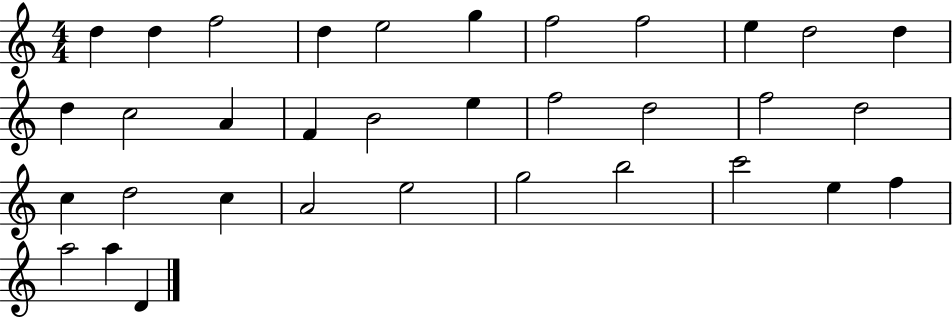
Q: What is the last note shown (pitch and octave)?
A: D4